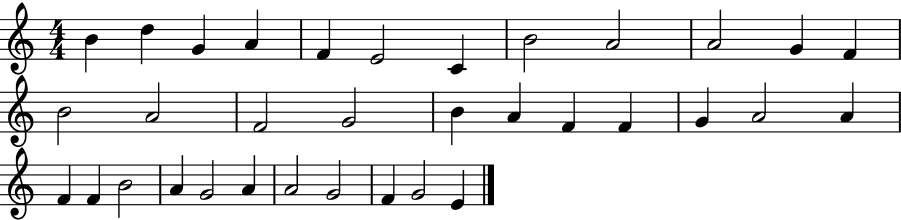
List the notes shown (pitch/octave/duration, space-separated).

B4/q D5/q G4/q A4/q F4/q E4/h C4/q B4/h A4/h A4/h G4/q F4/q B4/h A4/h F4/h G4/h B4/q A4/q F4/q F4/q G4/q A4/h A4/q F4/q F4/q B4/h A4/q G4/h A4/q A4/h G4/h F4/q G4/h E4/q